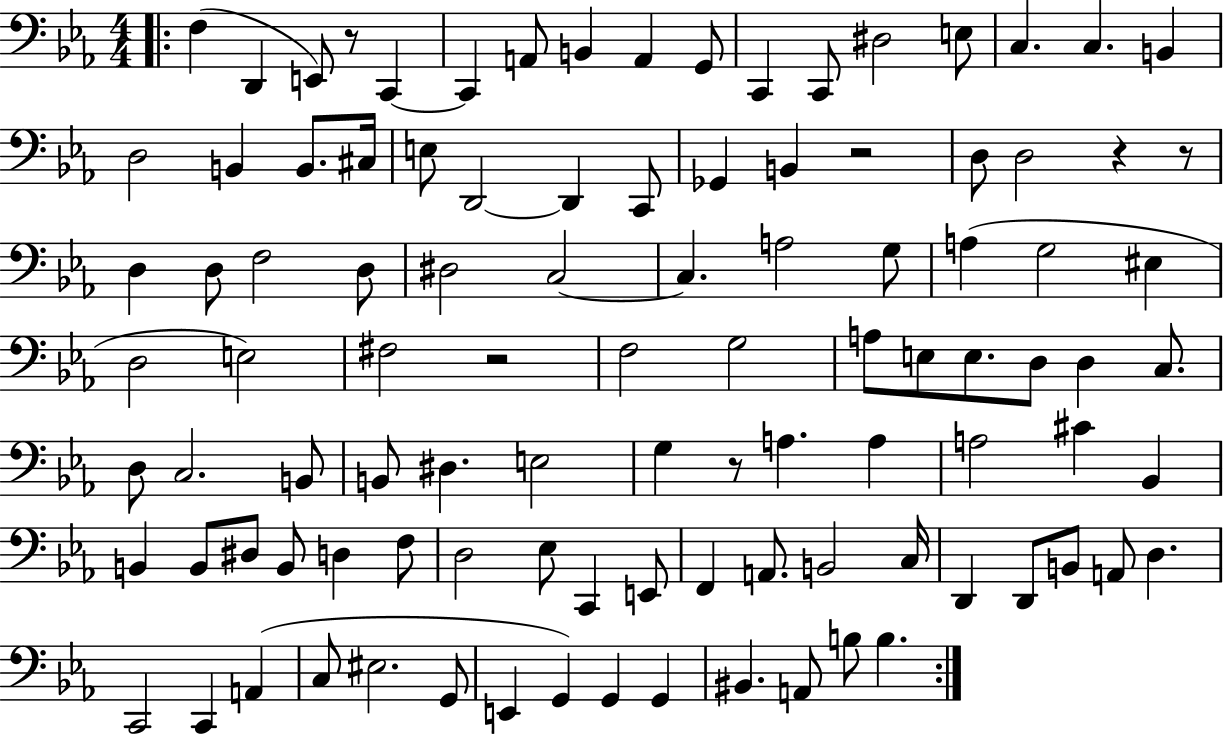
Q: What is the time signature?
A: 4/4